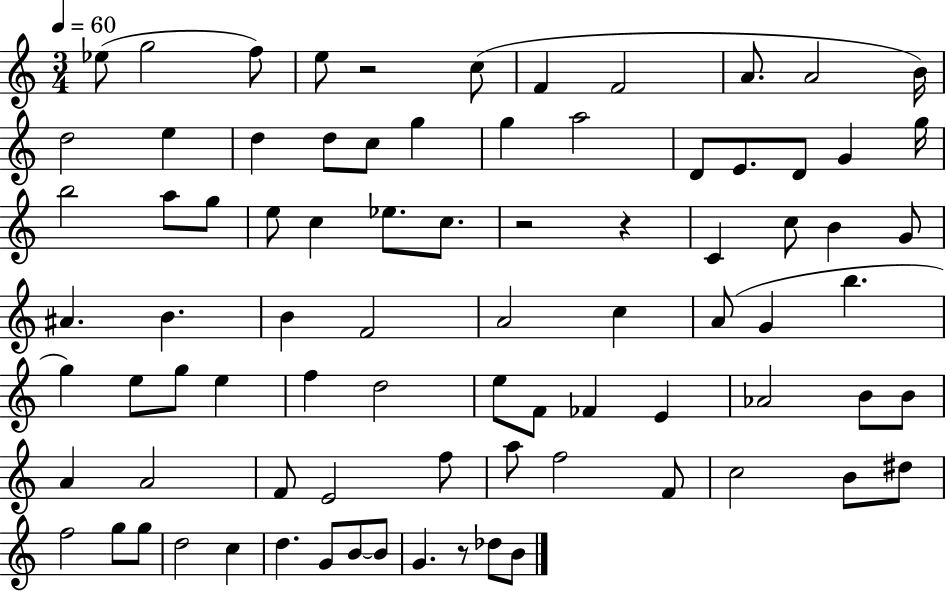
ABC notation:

X:1
T:
M:3/4
L:1/8
Q:1/4=60
K:C
(_e g4 f) | e z4 (c | F2 F4 | A3/2 A4 B/2) |
d4 e2 | d2 d c g2 | g2 a4 | D E3/2 D G2 g/2 |
b4 a g | e c2 _e3/2 c3/2 | z4 z2 | C2 c B2 G |
^A3 B3 | B2 F4 | A4 c2 | (A G2 b3 |
g2) e g e2 | f2 d4 | e F _F2 E2 | _A4 B B |
A2 A4 | F E4 f | a f4 F | c4 B ^d |
f4 g g | d4 c2 | d3 G B- B | G3 z _d B |]